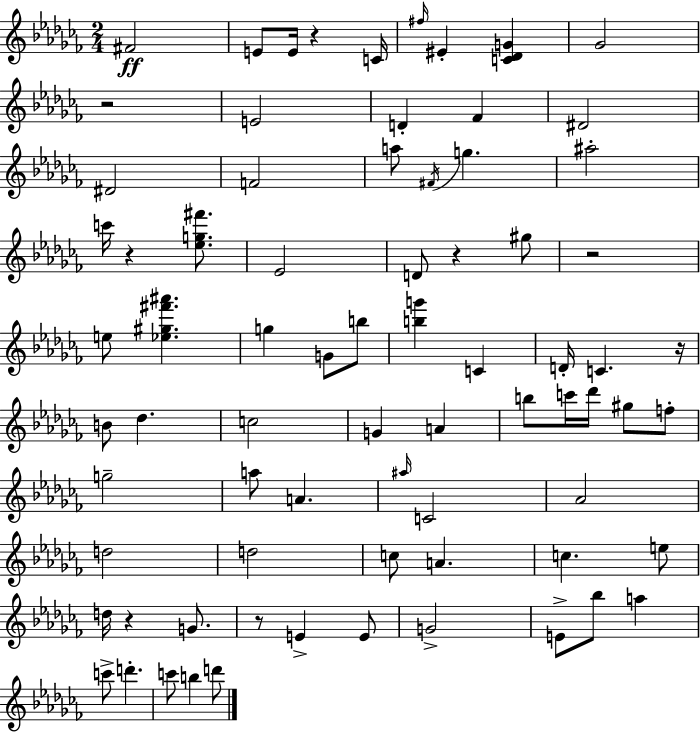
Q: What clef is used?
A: treble